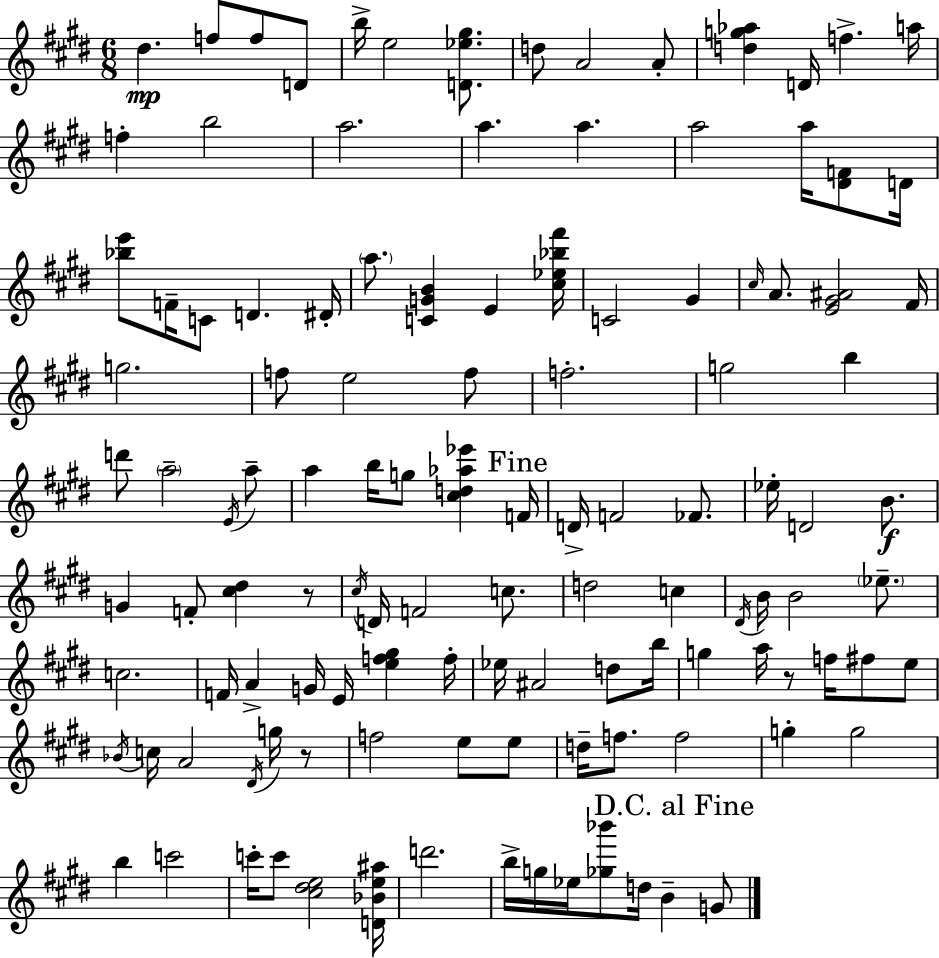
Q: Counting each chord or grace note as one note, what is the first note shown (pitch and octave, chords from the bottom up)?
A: D#5